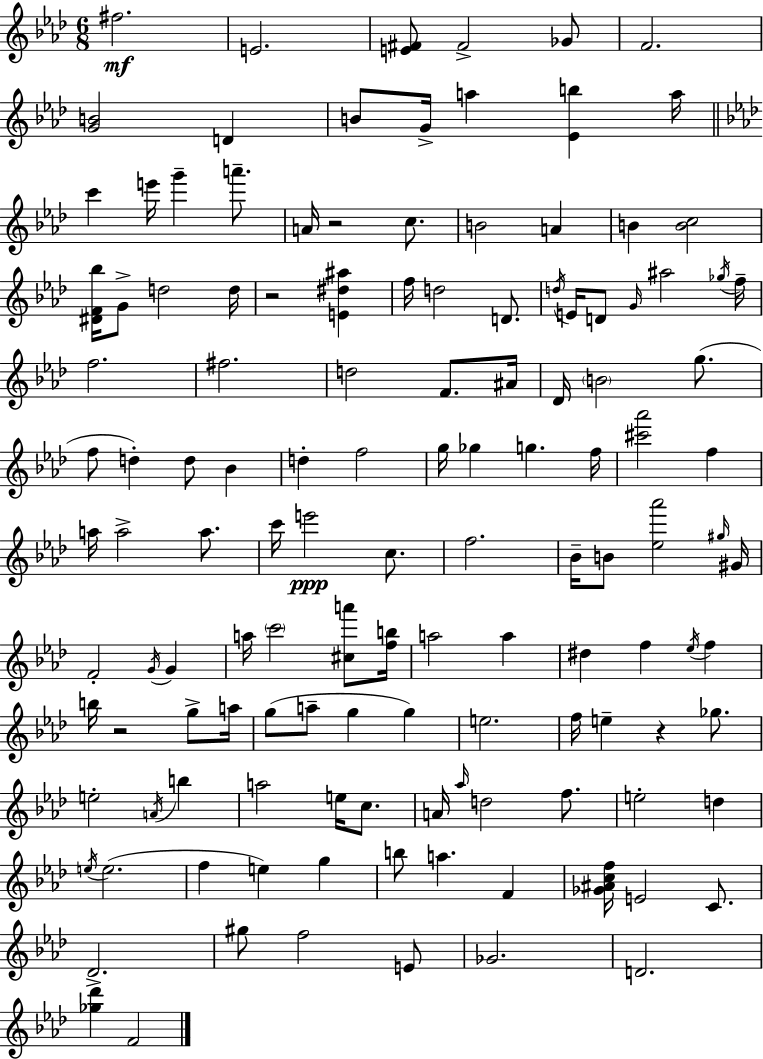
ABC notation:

X:1
T:
M:6/8
L:1/8
K:Fm
!mf!^f6 | =E6 | [=E^F] !accent!^F4 _G | F6 |
[G=B]4 =D2 | =B !accent!G/2 =a2 [E=b]2 =a/2 ||
K:Ab
c'2 =e'/2 !tenuto!g'2 !tenuto!=a'3/2 | =A/2 z4 c3/2 | =B4 =A2 | =B2 [=Bc]4 |
[^DFb]/2 !accent!G =d4 =d/2 | z4 [=E^d^a]2 | f/2 =d4 =D3/2 | {/=d/2} =E/2 =D {G/2} ^a4 {/_g/2} !tenuto!f/2 |
f6 | ^f6 | =d4 F3/2 ^A/2 | D/2 =B4 (g3/2 |
f .=d2) =d B2 | .=d2 f4 | g/2 _g2 =g3 f/2 | [^c'a']4 f2 |
=a/2 !accent!=a4 =a3/2 | c'/2 !ppp!=e'4 c3/2 | f6 | !tenuto!B/2 =B [ea']4 {^g/2} ^G/2 |
.F4 {/G/2} G2 | =a/2 c'4 [^c=a'] [f=b]/2 | =a4 =a2 | ^d2 f2 {/e/2} f2 |
=b/2 z4 !accent!g =a/2 | (g !tenuto!=a g2 g2) | =e6 | f/2 !tenuto!=e2 z2 _g3/2 |
.=e4 {/=A/2} =b2 | =a4 =e/2 c3/2 | =A/2 {_a/2} =d4 f3/2 | .=e4 =d2 |
{/=e/2} (=e6 | f2 =e2) g2 | =b =a3 F2 | [_G^Acf]/2 =E4 C3/2 |
!accent!D6 | ^g f4 =E | _G6 | =D6 |
[_gd']2 F4 |]